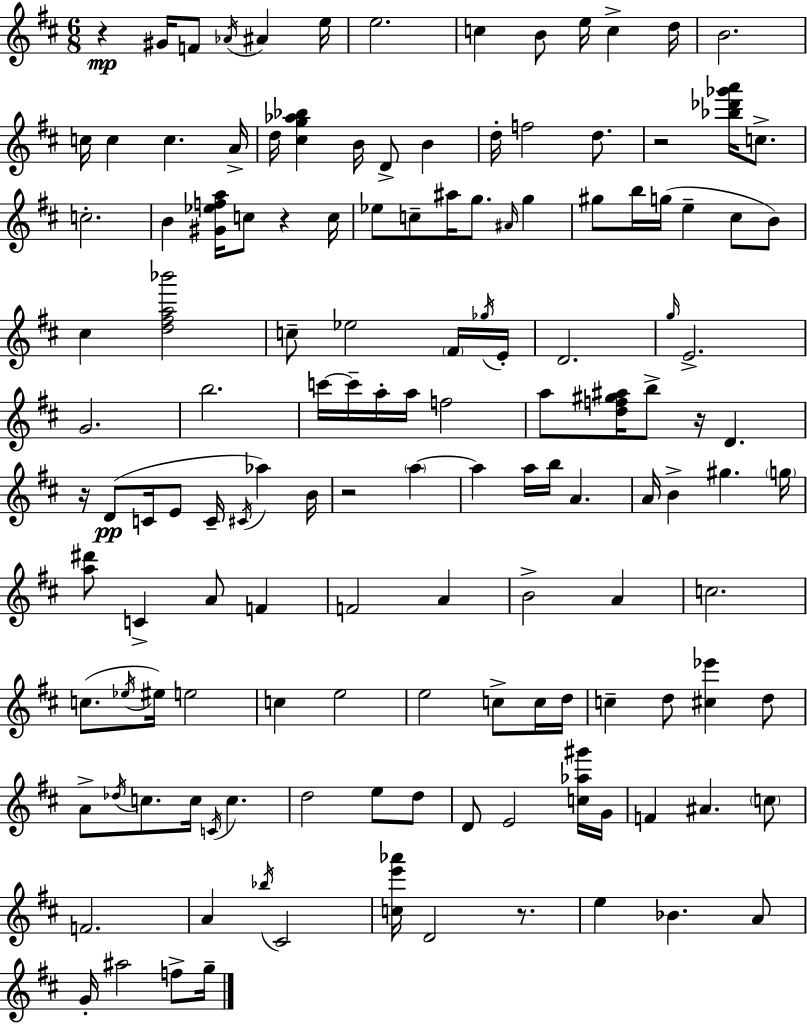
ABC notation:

X:1
T:
M:6/8
L:1/8
K:D
!mp!z2 ^G/2 =F {/_A/2} ^A2 e/2 | e6 | =c2 B e/2 !accent!=c2 d/2 | B6 |
=c/2 =c2 =c3 !accent!A/2 | d/2 [cg_a_b]2 =B/2 !accent!D =B2 | .d/2 =f4 d3/2 | z4 [_b_d'_g'a']/2 !accent!=c3/2 |
.=c6 | B2 [^G_e=fa]/2 =c z2 =c/2 | _e !tenuto!=c ^a/2 g3/2 {^A/2} g2 | ^g b/2 (=g/2 !tenuto!e2 c B) |
c2 [dfa_b']4 | !tenuto!=c _e4 F/2 {/_g/2} .=E/2 | D6 | {g/2} !accent!E6 |
G6 | b6 | =c'/2- !tenuto!=c'/2 .a/2 a/2 =f4 | a [d=f^g^a]/2 !accent!b z/2 D3 |
z/2 (!pp!D =C/2 E !tenuto!=C/2 {/^C/2} _a2) B/2 | z4 a2- | a2 a/2 b/2 A3 | A/2 !accent!B2 ^g3 =g/2 |
[a^d'] !accent!=C2 A =F2 | =F4 A2 | !accent!B4 A2 | =c6 |
(=c3/2 {/_e/2} ^e/2) =e4 | =c2 e4 | e4 !accent!=c =c/2 d/2 | !tenuto!=c2 d [^c_e']2 d |
!accent!A {/_d/2} =c3/2 =c/2 {/=C/2} =c3 | d4 e d | D E4 [=c_a^g']/2 =G/2 | =F2 ^A3 =c |
=F6 | A2 {/_b/2} C4 | [=ce'_a']/2 D4 z3/2 | e2 _B3 A |
.G/2 ^a4 !accent!=f !tenuto!g/2 |]